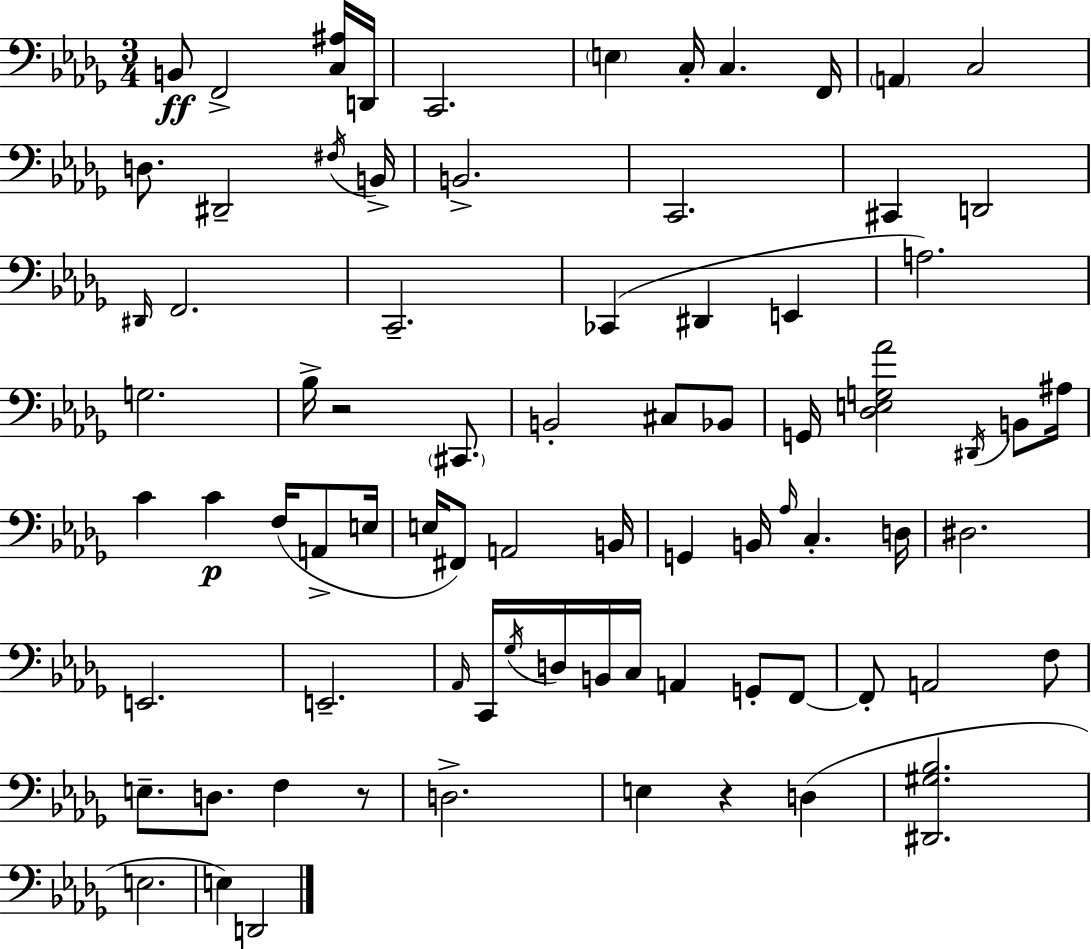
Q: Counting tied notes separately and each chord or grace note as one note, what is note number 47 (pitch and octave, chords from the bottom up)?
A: G2